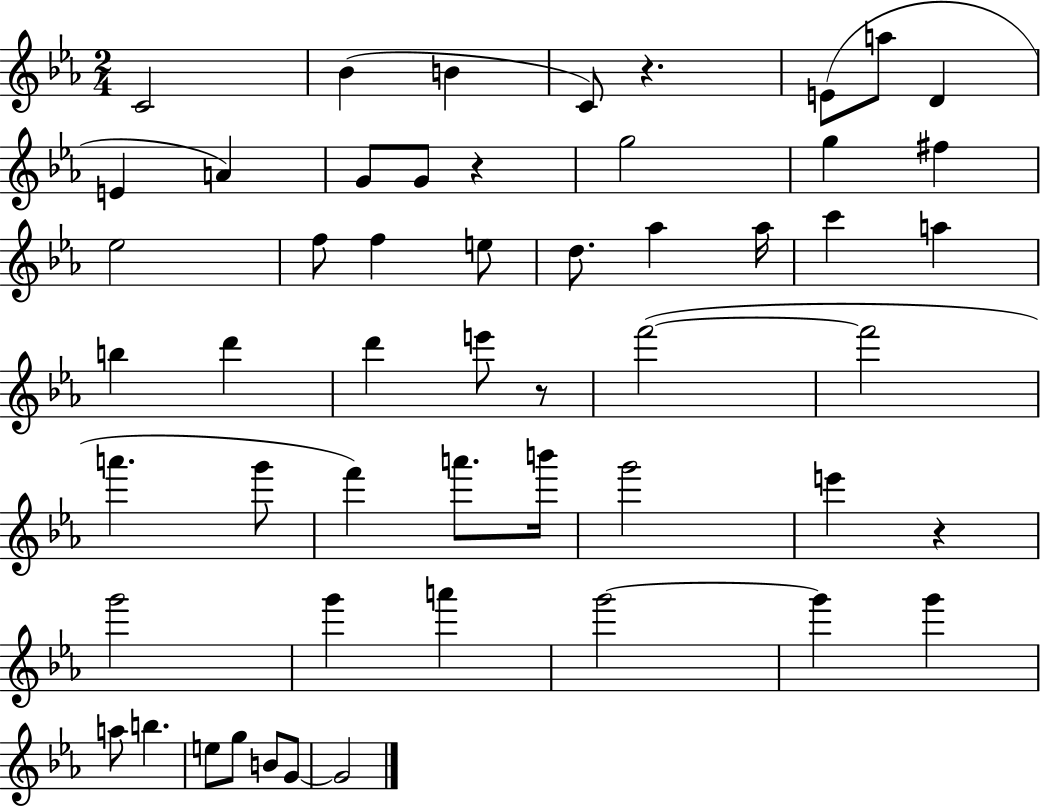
C4/h Bb4/q B4/q C4/e R/q. E4/e A5/e D4/q E4/q A4/q G4/e G4/e R/q G5/h G5/q F#5/q Eb5/h F5/e F5/q E5/e D5/e. Ab5/q Ab5/s C6/q A5/q B5/q D6/q D6/q E6/e R/e F6/h F6/h A6/q. G6/e F6/q A6/e. B6/s G6/h E6/q R/q G6/h G6/q A6/q G6/h G6/q G6/q A5/e B5/q. E5/e G5/e B4/e G4/e G4/h